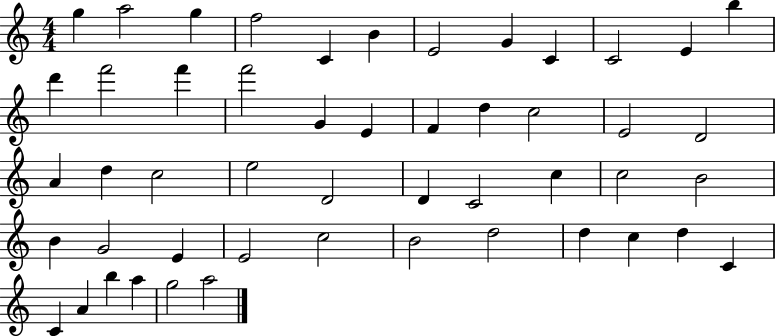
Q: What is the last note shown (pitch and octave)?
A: A5